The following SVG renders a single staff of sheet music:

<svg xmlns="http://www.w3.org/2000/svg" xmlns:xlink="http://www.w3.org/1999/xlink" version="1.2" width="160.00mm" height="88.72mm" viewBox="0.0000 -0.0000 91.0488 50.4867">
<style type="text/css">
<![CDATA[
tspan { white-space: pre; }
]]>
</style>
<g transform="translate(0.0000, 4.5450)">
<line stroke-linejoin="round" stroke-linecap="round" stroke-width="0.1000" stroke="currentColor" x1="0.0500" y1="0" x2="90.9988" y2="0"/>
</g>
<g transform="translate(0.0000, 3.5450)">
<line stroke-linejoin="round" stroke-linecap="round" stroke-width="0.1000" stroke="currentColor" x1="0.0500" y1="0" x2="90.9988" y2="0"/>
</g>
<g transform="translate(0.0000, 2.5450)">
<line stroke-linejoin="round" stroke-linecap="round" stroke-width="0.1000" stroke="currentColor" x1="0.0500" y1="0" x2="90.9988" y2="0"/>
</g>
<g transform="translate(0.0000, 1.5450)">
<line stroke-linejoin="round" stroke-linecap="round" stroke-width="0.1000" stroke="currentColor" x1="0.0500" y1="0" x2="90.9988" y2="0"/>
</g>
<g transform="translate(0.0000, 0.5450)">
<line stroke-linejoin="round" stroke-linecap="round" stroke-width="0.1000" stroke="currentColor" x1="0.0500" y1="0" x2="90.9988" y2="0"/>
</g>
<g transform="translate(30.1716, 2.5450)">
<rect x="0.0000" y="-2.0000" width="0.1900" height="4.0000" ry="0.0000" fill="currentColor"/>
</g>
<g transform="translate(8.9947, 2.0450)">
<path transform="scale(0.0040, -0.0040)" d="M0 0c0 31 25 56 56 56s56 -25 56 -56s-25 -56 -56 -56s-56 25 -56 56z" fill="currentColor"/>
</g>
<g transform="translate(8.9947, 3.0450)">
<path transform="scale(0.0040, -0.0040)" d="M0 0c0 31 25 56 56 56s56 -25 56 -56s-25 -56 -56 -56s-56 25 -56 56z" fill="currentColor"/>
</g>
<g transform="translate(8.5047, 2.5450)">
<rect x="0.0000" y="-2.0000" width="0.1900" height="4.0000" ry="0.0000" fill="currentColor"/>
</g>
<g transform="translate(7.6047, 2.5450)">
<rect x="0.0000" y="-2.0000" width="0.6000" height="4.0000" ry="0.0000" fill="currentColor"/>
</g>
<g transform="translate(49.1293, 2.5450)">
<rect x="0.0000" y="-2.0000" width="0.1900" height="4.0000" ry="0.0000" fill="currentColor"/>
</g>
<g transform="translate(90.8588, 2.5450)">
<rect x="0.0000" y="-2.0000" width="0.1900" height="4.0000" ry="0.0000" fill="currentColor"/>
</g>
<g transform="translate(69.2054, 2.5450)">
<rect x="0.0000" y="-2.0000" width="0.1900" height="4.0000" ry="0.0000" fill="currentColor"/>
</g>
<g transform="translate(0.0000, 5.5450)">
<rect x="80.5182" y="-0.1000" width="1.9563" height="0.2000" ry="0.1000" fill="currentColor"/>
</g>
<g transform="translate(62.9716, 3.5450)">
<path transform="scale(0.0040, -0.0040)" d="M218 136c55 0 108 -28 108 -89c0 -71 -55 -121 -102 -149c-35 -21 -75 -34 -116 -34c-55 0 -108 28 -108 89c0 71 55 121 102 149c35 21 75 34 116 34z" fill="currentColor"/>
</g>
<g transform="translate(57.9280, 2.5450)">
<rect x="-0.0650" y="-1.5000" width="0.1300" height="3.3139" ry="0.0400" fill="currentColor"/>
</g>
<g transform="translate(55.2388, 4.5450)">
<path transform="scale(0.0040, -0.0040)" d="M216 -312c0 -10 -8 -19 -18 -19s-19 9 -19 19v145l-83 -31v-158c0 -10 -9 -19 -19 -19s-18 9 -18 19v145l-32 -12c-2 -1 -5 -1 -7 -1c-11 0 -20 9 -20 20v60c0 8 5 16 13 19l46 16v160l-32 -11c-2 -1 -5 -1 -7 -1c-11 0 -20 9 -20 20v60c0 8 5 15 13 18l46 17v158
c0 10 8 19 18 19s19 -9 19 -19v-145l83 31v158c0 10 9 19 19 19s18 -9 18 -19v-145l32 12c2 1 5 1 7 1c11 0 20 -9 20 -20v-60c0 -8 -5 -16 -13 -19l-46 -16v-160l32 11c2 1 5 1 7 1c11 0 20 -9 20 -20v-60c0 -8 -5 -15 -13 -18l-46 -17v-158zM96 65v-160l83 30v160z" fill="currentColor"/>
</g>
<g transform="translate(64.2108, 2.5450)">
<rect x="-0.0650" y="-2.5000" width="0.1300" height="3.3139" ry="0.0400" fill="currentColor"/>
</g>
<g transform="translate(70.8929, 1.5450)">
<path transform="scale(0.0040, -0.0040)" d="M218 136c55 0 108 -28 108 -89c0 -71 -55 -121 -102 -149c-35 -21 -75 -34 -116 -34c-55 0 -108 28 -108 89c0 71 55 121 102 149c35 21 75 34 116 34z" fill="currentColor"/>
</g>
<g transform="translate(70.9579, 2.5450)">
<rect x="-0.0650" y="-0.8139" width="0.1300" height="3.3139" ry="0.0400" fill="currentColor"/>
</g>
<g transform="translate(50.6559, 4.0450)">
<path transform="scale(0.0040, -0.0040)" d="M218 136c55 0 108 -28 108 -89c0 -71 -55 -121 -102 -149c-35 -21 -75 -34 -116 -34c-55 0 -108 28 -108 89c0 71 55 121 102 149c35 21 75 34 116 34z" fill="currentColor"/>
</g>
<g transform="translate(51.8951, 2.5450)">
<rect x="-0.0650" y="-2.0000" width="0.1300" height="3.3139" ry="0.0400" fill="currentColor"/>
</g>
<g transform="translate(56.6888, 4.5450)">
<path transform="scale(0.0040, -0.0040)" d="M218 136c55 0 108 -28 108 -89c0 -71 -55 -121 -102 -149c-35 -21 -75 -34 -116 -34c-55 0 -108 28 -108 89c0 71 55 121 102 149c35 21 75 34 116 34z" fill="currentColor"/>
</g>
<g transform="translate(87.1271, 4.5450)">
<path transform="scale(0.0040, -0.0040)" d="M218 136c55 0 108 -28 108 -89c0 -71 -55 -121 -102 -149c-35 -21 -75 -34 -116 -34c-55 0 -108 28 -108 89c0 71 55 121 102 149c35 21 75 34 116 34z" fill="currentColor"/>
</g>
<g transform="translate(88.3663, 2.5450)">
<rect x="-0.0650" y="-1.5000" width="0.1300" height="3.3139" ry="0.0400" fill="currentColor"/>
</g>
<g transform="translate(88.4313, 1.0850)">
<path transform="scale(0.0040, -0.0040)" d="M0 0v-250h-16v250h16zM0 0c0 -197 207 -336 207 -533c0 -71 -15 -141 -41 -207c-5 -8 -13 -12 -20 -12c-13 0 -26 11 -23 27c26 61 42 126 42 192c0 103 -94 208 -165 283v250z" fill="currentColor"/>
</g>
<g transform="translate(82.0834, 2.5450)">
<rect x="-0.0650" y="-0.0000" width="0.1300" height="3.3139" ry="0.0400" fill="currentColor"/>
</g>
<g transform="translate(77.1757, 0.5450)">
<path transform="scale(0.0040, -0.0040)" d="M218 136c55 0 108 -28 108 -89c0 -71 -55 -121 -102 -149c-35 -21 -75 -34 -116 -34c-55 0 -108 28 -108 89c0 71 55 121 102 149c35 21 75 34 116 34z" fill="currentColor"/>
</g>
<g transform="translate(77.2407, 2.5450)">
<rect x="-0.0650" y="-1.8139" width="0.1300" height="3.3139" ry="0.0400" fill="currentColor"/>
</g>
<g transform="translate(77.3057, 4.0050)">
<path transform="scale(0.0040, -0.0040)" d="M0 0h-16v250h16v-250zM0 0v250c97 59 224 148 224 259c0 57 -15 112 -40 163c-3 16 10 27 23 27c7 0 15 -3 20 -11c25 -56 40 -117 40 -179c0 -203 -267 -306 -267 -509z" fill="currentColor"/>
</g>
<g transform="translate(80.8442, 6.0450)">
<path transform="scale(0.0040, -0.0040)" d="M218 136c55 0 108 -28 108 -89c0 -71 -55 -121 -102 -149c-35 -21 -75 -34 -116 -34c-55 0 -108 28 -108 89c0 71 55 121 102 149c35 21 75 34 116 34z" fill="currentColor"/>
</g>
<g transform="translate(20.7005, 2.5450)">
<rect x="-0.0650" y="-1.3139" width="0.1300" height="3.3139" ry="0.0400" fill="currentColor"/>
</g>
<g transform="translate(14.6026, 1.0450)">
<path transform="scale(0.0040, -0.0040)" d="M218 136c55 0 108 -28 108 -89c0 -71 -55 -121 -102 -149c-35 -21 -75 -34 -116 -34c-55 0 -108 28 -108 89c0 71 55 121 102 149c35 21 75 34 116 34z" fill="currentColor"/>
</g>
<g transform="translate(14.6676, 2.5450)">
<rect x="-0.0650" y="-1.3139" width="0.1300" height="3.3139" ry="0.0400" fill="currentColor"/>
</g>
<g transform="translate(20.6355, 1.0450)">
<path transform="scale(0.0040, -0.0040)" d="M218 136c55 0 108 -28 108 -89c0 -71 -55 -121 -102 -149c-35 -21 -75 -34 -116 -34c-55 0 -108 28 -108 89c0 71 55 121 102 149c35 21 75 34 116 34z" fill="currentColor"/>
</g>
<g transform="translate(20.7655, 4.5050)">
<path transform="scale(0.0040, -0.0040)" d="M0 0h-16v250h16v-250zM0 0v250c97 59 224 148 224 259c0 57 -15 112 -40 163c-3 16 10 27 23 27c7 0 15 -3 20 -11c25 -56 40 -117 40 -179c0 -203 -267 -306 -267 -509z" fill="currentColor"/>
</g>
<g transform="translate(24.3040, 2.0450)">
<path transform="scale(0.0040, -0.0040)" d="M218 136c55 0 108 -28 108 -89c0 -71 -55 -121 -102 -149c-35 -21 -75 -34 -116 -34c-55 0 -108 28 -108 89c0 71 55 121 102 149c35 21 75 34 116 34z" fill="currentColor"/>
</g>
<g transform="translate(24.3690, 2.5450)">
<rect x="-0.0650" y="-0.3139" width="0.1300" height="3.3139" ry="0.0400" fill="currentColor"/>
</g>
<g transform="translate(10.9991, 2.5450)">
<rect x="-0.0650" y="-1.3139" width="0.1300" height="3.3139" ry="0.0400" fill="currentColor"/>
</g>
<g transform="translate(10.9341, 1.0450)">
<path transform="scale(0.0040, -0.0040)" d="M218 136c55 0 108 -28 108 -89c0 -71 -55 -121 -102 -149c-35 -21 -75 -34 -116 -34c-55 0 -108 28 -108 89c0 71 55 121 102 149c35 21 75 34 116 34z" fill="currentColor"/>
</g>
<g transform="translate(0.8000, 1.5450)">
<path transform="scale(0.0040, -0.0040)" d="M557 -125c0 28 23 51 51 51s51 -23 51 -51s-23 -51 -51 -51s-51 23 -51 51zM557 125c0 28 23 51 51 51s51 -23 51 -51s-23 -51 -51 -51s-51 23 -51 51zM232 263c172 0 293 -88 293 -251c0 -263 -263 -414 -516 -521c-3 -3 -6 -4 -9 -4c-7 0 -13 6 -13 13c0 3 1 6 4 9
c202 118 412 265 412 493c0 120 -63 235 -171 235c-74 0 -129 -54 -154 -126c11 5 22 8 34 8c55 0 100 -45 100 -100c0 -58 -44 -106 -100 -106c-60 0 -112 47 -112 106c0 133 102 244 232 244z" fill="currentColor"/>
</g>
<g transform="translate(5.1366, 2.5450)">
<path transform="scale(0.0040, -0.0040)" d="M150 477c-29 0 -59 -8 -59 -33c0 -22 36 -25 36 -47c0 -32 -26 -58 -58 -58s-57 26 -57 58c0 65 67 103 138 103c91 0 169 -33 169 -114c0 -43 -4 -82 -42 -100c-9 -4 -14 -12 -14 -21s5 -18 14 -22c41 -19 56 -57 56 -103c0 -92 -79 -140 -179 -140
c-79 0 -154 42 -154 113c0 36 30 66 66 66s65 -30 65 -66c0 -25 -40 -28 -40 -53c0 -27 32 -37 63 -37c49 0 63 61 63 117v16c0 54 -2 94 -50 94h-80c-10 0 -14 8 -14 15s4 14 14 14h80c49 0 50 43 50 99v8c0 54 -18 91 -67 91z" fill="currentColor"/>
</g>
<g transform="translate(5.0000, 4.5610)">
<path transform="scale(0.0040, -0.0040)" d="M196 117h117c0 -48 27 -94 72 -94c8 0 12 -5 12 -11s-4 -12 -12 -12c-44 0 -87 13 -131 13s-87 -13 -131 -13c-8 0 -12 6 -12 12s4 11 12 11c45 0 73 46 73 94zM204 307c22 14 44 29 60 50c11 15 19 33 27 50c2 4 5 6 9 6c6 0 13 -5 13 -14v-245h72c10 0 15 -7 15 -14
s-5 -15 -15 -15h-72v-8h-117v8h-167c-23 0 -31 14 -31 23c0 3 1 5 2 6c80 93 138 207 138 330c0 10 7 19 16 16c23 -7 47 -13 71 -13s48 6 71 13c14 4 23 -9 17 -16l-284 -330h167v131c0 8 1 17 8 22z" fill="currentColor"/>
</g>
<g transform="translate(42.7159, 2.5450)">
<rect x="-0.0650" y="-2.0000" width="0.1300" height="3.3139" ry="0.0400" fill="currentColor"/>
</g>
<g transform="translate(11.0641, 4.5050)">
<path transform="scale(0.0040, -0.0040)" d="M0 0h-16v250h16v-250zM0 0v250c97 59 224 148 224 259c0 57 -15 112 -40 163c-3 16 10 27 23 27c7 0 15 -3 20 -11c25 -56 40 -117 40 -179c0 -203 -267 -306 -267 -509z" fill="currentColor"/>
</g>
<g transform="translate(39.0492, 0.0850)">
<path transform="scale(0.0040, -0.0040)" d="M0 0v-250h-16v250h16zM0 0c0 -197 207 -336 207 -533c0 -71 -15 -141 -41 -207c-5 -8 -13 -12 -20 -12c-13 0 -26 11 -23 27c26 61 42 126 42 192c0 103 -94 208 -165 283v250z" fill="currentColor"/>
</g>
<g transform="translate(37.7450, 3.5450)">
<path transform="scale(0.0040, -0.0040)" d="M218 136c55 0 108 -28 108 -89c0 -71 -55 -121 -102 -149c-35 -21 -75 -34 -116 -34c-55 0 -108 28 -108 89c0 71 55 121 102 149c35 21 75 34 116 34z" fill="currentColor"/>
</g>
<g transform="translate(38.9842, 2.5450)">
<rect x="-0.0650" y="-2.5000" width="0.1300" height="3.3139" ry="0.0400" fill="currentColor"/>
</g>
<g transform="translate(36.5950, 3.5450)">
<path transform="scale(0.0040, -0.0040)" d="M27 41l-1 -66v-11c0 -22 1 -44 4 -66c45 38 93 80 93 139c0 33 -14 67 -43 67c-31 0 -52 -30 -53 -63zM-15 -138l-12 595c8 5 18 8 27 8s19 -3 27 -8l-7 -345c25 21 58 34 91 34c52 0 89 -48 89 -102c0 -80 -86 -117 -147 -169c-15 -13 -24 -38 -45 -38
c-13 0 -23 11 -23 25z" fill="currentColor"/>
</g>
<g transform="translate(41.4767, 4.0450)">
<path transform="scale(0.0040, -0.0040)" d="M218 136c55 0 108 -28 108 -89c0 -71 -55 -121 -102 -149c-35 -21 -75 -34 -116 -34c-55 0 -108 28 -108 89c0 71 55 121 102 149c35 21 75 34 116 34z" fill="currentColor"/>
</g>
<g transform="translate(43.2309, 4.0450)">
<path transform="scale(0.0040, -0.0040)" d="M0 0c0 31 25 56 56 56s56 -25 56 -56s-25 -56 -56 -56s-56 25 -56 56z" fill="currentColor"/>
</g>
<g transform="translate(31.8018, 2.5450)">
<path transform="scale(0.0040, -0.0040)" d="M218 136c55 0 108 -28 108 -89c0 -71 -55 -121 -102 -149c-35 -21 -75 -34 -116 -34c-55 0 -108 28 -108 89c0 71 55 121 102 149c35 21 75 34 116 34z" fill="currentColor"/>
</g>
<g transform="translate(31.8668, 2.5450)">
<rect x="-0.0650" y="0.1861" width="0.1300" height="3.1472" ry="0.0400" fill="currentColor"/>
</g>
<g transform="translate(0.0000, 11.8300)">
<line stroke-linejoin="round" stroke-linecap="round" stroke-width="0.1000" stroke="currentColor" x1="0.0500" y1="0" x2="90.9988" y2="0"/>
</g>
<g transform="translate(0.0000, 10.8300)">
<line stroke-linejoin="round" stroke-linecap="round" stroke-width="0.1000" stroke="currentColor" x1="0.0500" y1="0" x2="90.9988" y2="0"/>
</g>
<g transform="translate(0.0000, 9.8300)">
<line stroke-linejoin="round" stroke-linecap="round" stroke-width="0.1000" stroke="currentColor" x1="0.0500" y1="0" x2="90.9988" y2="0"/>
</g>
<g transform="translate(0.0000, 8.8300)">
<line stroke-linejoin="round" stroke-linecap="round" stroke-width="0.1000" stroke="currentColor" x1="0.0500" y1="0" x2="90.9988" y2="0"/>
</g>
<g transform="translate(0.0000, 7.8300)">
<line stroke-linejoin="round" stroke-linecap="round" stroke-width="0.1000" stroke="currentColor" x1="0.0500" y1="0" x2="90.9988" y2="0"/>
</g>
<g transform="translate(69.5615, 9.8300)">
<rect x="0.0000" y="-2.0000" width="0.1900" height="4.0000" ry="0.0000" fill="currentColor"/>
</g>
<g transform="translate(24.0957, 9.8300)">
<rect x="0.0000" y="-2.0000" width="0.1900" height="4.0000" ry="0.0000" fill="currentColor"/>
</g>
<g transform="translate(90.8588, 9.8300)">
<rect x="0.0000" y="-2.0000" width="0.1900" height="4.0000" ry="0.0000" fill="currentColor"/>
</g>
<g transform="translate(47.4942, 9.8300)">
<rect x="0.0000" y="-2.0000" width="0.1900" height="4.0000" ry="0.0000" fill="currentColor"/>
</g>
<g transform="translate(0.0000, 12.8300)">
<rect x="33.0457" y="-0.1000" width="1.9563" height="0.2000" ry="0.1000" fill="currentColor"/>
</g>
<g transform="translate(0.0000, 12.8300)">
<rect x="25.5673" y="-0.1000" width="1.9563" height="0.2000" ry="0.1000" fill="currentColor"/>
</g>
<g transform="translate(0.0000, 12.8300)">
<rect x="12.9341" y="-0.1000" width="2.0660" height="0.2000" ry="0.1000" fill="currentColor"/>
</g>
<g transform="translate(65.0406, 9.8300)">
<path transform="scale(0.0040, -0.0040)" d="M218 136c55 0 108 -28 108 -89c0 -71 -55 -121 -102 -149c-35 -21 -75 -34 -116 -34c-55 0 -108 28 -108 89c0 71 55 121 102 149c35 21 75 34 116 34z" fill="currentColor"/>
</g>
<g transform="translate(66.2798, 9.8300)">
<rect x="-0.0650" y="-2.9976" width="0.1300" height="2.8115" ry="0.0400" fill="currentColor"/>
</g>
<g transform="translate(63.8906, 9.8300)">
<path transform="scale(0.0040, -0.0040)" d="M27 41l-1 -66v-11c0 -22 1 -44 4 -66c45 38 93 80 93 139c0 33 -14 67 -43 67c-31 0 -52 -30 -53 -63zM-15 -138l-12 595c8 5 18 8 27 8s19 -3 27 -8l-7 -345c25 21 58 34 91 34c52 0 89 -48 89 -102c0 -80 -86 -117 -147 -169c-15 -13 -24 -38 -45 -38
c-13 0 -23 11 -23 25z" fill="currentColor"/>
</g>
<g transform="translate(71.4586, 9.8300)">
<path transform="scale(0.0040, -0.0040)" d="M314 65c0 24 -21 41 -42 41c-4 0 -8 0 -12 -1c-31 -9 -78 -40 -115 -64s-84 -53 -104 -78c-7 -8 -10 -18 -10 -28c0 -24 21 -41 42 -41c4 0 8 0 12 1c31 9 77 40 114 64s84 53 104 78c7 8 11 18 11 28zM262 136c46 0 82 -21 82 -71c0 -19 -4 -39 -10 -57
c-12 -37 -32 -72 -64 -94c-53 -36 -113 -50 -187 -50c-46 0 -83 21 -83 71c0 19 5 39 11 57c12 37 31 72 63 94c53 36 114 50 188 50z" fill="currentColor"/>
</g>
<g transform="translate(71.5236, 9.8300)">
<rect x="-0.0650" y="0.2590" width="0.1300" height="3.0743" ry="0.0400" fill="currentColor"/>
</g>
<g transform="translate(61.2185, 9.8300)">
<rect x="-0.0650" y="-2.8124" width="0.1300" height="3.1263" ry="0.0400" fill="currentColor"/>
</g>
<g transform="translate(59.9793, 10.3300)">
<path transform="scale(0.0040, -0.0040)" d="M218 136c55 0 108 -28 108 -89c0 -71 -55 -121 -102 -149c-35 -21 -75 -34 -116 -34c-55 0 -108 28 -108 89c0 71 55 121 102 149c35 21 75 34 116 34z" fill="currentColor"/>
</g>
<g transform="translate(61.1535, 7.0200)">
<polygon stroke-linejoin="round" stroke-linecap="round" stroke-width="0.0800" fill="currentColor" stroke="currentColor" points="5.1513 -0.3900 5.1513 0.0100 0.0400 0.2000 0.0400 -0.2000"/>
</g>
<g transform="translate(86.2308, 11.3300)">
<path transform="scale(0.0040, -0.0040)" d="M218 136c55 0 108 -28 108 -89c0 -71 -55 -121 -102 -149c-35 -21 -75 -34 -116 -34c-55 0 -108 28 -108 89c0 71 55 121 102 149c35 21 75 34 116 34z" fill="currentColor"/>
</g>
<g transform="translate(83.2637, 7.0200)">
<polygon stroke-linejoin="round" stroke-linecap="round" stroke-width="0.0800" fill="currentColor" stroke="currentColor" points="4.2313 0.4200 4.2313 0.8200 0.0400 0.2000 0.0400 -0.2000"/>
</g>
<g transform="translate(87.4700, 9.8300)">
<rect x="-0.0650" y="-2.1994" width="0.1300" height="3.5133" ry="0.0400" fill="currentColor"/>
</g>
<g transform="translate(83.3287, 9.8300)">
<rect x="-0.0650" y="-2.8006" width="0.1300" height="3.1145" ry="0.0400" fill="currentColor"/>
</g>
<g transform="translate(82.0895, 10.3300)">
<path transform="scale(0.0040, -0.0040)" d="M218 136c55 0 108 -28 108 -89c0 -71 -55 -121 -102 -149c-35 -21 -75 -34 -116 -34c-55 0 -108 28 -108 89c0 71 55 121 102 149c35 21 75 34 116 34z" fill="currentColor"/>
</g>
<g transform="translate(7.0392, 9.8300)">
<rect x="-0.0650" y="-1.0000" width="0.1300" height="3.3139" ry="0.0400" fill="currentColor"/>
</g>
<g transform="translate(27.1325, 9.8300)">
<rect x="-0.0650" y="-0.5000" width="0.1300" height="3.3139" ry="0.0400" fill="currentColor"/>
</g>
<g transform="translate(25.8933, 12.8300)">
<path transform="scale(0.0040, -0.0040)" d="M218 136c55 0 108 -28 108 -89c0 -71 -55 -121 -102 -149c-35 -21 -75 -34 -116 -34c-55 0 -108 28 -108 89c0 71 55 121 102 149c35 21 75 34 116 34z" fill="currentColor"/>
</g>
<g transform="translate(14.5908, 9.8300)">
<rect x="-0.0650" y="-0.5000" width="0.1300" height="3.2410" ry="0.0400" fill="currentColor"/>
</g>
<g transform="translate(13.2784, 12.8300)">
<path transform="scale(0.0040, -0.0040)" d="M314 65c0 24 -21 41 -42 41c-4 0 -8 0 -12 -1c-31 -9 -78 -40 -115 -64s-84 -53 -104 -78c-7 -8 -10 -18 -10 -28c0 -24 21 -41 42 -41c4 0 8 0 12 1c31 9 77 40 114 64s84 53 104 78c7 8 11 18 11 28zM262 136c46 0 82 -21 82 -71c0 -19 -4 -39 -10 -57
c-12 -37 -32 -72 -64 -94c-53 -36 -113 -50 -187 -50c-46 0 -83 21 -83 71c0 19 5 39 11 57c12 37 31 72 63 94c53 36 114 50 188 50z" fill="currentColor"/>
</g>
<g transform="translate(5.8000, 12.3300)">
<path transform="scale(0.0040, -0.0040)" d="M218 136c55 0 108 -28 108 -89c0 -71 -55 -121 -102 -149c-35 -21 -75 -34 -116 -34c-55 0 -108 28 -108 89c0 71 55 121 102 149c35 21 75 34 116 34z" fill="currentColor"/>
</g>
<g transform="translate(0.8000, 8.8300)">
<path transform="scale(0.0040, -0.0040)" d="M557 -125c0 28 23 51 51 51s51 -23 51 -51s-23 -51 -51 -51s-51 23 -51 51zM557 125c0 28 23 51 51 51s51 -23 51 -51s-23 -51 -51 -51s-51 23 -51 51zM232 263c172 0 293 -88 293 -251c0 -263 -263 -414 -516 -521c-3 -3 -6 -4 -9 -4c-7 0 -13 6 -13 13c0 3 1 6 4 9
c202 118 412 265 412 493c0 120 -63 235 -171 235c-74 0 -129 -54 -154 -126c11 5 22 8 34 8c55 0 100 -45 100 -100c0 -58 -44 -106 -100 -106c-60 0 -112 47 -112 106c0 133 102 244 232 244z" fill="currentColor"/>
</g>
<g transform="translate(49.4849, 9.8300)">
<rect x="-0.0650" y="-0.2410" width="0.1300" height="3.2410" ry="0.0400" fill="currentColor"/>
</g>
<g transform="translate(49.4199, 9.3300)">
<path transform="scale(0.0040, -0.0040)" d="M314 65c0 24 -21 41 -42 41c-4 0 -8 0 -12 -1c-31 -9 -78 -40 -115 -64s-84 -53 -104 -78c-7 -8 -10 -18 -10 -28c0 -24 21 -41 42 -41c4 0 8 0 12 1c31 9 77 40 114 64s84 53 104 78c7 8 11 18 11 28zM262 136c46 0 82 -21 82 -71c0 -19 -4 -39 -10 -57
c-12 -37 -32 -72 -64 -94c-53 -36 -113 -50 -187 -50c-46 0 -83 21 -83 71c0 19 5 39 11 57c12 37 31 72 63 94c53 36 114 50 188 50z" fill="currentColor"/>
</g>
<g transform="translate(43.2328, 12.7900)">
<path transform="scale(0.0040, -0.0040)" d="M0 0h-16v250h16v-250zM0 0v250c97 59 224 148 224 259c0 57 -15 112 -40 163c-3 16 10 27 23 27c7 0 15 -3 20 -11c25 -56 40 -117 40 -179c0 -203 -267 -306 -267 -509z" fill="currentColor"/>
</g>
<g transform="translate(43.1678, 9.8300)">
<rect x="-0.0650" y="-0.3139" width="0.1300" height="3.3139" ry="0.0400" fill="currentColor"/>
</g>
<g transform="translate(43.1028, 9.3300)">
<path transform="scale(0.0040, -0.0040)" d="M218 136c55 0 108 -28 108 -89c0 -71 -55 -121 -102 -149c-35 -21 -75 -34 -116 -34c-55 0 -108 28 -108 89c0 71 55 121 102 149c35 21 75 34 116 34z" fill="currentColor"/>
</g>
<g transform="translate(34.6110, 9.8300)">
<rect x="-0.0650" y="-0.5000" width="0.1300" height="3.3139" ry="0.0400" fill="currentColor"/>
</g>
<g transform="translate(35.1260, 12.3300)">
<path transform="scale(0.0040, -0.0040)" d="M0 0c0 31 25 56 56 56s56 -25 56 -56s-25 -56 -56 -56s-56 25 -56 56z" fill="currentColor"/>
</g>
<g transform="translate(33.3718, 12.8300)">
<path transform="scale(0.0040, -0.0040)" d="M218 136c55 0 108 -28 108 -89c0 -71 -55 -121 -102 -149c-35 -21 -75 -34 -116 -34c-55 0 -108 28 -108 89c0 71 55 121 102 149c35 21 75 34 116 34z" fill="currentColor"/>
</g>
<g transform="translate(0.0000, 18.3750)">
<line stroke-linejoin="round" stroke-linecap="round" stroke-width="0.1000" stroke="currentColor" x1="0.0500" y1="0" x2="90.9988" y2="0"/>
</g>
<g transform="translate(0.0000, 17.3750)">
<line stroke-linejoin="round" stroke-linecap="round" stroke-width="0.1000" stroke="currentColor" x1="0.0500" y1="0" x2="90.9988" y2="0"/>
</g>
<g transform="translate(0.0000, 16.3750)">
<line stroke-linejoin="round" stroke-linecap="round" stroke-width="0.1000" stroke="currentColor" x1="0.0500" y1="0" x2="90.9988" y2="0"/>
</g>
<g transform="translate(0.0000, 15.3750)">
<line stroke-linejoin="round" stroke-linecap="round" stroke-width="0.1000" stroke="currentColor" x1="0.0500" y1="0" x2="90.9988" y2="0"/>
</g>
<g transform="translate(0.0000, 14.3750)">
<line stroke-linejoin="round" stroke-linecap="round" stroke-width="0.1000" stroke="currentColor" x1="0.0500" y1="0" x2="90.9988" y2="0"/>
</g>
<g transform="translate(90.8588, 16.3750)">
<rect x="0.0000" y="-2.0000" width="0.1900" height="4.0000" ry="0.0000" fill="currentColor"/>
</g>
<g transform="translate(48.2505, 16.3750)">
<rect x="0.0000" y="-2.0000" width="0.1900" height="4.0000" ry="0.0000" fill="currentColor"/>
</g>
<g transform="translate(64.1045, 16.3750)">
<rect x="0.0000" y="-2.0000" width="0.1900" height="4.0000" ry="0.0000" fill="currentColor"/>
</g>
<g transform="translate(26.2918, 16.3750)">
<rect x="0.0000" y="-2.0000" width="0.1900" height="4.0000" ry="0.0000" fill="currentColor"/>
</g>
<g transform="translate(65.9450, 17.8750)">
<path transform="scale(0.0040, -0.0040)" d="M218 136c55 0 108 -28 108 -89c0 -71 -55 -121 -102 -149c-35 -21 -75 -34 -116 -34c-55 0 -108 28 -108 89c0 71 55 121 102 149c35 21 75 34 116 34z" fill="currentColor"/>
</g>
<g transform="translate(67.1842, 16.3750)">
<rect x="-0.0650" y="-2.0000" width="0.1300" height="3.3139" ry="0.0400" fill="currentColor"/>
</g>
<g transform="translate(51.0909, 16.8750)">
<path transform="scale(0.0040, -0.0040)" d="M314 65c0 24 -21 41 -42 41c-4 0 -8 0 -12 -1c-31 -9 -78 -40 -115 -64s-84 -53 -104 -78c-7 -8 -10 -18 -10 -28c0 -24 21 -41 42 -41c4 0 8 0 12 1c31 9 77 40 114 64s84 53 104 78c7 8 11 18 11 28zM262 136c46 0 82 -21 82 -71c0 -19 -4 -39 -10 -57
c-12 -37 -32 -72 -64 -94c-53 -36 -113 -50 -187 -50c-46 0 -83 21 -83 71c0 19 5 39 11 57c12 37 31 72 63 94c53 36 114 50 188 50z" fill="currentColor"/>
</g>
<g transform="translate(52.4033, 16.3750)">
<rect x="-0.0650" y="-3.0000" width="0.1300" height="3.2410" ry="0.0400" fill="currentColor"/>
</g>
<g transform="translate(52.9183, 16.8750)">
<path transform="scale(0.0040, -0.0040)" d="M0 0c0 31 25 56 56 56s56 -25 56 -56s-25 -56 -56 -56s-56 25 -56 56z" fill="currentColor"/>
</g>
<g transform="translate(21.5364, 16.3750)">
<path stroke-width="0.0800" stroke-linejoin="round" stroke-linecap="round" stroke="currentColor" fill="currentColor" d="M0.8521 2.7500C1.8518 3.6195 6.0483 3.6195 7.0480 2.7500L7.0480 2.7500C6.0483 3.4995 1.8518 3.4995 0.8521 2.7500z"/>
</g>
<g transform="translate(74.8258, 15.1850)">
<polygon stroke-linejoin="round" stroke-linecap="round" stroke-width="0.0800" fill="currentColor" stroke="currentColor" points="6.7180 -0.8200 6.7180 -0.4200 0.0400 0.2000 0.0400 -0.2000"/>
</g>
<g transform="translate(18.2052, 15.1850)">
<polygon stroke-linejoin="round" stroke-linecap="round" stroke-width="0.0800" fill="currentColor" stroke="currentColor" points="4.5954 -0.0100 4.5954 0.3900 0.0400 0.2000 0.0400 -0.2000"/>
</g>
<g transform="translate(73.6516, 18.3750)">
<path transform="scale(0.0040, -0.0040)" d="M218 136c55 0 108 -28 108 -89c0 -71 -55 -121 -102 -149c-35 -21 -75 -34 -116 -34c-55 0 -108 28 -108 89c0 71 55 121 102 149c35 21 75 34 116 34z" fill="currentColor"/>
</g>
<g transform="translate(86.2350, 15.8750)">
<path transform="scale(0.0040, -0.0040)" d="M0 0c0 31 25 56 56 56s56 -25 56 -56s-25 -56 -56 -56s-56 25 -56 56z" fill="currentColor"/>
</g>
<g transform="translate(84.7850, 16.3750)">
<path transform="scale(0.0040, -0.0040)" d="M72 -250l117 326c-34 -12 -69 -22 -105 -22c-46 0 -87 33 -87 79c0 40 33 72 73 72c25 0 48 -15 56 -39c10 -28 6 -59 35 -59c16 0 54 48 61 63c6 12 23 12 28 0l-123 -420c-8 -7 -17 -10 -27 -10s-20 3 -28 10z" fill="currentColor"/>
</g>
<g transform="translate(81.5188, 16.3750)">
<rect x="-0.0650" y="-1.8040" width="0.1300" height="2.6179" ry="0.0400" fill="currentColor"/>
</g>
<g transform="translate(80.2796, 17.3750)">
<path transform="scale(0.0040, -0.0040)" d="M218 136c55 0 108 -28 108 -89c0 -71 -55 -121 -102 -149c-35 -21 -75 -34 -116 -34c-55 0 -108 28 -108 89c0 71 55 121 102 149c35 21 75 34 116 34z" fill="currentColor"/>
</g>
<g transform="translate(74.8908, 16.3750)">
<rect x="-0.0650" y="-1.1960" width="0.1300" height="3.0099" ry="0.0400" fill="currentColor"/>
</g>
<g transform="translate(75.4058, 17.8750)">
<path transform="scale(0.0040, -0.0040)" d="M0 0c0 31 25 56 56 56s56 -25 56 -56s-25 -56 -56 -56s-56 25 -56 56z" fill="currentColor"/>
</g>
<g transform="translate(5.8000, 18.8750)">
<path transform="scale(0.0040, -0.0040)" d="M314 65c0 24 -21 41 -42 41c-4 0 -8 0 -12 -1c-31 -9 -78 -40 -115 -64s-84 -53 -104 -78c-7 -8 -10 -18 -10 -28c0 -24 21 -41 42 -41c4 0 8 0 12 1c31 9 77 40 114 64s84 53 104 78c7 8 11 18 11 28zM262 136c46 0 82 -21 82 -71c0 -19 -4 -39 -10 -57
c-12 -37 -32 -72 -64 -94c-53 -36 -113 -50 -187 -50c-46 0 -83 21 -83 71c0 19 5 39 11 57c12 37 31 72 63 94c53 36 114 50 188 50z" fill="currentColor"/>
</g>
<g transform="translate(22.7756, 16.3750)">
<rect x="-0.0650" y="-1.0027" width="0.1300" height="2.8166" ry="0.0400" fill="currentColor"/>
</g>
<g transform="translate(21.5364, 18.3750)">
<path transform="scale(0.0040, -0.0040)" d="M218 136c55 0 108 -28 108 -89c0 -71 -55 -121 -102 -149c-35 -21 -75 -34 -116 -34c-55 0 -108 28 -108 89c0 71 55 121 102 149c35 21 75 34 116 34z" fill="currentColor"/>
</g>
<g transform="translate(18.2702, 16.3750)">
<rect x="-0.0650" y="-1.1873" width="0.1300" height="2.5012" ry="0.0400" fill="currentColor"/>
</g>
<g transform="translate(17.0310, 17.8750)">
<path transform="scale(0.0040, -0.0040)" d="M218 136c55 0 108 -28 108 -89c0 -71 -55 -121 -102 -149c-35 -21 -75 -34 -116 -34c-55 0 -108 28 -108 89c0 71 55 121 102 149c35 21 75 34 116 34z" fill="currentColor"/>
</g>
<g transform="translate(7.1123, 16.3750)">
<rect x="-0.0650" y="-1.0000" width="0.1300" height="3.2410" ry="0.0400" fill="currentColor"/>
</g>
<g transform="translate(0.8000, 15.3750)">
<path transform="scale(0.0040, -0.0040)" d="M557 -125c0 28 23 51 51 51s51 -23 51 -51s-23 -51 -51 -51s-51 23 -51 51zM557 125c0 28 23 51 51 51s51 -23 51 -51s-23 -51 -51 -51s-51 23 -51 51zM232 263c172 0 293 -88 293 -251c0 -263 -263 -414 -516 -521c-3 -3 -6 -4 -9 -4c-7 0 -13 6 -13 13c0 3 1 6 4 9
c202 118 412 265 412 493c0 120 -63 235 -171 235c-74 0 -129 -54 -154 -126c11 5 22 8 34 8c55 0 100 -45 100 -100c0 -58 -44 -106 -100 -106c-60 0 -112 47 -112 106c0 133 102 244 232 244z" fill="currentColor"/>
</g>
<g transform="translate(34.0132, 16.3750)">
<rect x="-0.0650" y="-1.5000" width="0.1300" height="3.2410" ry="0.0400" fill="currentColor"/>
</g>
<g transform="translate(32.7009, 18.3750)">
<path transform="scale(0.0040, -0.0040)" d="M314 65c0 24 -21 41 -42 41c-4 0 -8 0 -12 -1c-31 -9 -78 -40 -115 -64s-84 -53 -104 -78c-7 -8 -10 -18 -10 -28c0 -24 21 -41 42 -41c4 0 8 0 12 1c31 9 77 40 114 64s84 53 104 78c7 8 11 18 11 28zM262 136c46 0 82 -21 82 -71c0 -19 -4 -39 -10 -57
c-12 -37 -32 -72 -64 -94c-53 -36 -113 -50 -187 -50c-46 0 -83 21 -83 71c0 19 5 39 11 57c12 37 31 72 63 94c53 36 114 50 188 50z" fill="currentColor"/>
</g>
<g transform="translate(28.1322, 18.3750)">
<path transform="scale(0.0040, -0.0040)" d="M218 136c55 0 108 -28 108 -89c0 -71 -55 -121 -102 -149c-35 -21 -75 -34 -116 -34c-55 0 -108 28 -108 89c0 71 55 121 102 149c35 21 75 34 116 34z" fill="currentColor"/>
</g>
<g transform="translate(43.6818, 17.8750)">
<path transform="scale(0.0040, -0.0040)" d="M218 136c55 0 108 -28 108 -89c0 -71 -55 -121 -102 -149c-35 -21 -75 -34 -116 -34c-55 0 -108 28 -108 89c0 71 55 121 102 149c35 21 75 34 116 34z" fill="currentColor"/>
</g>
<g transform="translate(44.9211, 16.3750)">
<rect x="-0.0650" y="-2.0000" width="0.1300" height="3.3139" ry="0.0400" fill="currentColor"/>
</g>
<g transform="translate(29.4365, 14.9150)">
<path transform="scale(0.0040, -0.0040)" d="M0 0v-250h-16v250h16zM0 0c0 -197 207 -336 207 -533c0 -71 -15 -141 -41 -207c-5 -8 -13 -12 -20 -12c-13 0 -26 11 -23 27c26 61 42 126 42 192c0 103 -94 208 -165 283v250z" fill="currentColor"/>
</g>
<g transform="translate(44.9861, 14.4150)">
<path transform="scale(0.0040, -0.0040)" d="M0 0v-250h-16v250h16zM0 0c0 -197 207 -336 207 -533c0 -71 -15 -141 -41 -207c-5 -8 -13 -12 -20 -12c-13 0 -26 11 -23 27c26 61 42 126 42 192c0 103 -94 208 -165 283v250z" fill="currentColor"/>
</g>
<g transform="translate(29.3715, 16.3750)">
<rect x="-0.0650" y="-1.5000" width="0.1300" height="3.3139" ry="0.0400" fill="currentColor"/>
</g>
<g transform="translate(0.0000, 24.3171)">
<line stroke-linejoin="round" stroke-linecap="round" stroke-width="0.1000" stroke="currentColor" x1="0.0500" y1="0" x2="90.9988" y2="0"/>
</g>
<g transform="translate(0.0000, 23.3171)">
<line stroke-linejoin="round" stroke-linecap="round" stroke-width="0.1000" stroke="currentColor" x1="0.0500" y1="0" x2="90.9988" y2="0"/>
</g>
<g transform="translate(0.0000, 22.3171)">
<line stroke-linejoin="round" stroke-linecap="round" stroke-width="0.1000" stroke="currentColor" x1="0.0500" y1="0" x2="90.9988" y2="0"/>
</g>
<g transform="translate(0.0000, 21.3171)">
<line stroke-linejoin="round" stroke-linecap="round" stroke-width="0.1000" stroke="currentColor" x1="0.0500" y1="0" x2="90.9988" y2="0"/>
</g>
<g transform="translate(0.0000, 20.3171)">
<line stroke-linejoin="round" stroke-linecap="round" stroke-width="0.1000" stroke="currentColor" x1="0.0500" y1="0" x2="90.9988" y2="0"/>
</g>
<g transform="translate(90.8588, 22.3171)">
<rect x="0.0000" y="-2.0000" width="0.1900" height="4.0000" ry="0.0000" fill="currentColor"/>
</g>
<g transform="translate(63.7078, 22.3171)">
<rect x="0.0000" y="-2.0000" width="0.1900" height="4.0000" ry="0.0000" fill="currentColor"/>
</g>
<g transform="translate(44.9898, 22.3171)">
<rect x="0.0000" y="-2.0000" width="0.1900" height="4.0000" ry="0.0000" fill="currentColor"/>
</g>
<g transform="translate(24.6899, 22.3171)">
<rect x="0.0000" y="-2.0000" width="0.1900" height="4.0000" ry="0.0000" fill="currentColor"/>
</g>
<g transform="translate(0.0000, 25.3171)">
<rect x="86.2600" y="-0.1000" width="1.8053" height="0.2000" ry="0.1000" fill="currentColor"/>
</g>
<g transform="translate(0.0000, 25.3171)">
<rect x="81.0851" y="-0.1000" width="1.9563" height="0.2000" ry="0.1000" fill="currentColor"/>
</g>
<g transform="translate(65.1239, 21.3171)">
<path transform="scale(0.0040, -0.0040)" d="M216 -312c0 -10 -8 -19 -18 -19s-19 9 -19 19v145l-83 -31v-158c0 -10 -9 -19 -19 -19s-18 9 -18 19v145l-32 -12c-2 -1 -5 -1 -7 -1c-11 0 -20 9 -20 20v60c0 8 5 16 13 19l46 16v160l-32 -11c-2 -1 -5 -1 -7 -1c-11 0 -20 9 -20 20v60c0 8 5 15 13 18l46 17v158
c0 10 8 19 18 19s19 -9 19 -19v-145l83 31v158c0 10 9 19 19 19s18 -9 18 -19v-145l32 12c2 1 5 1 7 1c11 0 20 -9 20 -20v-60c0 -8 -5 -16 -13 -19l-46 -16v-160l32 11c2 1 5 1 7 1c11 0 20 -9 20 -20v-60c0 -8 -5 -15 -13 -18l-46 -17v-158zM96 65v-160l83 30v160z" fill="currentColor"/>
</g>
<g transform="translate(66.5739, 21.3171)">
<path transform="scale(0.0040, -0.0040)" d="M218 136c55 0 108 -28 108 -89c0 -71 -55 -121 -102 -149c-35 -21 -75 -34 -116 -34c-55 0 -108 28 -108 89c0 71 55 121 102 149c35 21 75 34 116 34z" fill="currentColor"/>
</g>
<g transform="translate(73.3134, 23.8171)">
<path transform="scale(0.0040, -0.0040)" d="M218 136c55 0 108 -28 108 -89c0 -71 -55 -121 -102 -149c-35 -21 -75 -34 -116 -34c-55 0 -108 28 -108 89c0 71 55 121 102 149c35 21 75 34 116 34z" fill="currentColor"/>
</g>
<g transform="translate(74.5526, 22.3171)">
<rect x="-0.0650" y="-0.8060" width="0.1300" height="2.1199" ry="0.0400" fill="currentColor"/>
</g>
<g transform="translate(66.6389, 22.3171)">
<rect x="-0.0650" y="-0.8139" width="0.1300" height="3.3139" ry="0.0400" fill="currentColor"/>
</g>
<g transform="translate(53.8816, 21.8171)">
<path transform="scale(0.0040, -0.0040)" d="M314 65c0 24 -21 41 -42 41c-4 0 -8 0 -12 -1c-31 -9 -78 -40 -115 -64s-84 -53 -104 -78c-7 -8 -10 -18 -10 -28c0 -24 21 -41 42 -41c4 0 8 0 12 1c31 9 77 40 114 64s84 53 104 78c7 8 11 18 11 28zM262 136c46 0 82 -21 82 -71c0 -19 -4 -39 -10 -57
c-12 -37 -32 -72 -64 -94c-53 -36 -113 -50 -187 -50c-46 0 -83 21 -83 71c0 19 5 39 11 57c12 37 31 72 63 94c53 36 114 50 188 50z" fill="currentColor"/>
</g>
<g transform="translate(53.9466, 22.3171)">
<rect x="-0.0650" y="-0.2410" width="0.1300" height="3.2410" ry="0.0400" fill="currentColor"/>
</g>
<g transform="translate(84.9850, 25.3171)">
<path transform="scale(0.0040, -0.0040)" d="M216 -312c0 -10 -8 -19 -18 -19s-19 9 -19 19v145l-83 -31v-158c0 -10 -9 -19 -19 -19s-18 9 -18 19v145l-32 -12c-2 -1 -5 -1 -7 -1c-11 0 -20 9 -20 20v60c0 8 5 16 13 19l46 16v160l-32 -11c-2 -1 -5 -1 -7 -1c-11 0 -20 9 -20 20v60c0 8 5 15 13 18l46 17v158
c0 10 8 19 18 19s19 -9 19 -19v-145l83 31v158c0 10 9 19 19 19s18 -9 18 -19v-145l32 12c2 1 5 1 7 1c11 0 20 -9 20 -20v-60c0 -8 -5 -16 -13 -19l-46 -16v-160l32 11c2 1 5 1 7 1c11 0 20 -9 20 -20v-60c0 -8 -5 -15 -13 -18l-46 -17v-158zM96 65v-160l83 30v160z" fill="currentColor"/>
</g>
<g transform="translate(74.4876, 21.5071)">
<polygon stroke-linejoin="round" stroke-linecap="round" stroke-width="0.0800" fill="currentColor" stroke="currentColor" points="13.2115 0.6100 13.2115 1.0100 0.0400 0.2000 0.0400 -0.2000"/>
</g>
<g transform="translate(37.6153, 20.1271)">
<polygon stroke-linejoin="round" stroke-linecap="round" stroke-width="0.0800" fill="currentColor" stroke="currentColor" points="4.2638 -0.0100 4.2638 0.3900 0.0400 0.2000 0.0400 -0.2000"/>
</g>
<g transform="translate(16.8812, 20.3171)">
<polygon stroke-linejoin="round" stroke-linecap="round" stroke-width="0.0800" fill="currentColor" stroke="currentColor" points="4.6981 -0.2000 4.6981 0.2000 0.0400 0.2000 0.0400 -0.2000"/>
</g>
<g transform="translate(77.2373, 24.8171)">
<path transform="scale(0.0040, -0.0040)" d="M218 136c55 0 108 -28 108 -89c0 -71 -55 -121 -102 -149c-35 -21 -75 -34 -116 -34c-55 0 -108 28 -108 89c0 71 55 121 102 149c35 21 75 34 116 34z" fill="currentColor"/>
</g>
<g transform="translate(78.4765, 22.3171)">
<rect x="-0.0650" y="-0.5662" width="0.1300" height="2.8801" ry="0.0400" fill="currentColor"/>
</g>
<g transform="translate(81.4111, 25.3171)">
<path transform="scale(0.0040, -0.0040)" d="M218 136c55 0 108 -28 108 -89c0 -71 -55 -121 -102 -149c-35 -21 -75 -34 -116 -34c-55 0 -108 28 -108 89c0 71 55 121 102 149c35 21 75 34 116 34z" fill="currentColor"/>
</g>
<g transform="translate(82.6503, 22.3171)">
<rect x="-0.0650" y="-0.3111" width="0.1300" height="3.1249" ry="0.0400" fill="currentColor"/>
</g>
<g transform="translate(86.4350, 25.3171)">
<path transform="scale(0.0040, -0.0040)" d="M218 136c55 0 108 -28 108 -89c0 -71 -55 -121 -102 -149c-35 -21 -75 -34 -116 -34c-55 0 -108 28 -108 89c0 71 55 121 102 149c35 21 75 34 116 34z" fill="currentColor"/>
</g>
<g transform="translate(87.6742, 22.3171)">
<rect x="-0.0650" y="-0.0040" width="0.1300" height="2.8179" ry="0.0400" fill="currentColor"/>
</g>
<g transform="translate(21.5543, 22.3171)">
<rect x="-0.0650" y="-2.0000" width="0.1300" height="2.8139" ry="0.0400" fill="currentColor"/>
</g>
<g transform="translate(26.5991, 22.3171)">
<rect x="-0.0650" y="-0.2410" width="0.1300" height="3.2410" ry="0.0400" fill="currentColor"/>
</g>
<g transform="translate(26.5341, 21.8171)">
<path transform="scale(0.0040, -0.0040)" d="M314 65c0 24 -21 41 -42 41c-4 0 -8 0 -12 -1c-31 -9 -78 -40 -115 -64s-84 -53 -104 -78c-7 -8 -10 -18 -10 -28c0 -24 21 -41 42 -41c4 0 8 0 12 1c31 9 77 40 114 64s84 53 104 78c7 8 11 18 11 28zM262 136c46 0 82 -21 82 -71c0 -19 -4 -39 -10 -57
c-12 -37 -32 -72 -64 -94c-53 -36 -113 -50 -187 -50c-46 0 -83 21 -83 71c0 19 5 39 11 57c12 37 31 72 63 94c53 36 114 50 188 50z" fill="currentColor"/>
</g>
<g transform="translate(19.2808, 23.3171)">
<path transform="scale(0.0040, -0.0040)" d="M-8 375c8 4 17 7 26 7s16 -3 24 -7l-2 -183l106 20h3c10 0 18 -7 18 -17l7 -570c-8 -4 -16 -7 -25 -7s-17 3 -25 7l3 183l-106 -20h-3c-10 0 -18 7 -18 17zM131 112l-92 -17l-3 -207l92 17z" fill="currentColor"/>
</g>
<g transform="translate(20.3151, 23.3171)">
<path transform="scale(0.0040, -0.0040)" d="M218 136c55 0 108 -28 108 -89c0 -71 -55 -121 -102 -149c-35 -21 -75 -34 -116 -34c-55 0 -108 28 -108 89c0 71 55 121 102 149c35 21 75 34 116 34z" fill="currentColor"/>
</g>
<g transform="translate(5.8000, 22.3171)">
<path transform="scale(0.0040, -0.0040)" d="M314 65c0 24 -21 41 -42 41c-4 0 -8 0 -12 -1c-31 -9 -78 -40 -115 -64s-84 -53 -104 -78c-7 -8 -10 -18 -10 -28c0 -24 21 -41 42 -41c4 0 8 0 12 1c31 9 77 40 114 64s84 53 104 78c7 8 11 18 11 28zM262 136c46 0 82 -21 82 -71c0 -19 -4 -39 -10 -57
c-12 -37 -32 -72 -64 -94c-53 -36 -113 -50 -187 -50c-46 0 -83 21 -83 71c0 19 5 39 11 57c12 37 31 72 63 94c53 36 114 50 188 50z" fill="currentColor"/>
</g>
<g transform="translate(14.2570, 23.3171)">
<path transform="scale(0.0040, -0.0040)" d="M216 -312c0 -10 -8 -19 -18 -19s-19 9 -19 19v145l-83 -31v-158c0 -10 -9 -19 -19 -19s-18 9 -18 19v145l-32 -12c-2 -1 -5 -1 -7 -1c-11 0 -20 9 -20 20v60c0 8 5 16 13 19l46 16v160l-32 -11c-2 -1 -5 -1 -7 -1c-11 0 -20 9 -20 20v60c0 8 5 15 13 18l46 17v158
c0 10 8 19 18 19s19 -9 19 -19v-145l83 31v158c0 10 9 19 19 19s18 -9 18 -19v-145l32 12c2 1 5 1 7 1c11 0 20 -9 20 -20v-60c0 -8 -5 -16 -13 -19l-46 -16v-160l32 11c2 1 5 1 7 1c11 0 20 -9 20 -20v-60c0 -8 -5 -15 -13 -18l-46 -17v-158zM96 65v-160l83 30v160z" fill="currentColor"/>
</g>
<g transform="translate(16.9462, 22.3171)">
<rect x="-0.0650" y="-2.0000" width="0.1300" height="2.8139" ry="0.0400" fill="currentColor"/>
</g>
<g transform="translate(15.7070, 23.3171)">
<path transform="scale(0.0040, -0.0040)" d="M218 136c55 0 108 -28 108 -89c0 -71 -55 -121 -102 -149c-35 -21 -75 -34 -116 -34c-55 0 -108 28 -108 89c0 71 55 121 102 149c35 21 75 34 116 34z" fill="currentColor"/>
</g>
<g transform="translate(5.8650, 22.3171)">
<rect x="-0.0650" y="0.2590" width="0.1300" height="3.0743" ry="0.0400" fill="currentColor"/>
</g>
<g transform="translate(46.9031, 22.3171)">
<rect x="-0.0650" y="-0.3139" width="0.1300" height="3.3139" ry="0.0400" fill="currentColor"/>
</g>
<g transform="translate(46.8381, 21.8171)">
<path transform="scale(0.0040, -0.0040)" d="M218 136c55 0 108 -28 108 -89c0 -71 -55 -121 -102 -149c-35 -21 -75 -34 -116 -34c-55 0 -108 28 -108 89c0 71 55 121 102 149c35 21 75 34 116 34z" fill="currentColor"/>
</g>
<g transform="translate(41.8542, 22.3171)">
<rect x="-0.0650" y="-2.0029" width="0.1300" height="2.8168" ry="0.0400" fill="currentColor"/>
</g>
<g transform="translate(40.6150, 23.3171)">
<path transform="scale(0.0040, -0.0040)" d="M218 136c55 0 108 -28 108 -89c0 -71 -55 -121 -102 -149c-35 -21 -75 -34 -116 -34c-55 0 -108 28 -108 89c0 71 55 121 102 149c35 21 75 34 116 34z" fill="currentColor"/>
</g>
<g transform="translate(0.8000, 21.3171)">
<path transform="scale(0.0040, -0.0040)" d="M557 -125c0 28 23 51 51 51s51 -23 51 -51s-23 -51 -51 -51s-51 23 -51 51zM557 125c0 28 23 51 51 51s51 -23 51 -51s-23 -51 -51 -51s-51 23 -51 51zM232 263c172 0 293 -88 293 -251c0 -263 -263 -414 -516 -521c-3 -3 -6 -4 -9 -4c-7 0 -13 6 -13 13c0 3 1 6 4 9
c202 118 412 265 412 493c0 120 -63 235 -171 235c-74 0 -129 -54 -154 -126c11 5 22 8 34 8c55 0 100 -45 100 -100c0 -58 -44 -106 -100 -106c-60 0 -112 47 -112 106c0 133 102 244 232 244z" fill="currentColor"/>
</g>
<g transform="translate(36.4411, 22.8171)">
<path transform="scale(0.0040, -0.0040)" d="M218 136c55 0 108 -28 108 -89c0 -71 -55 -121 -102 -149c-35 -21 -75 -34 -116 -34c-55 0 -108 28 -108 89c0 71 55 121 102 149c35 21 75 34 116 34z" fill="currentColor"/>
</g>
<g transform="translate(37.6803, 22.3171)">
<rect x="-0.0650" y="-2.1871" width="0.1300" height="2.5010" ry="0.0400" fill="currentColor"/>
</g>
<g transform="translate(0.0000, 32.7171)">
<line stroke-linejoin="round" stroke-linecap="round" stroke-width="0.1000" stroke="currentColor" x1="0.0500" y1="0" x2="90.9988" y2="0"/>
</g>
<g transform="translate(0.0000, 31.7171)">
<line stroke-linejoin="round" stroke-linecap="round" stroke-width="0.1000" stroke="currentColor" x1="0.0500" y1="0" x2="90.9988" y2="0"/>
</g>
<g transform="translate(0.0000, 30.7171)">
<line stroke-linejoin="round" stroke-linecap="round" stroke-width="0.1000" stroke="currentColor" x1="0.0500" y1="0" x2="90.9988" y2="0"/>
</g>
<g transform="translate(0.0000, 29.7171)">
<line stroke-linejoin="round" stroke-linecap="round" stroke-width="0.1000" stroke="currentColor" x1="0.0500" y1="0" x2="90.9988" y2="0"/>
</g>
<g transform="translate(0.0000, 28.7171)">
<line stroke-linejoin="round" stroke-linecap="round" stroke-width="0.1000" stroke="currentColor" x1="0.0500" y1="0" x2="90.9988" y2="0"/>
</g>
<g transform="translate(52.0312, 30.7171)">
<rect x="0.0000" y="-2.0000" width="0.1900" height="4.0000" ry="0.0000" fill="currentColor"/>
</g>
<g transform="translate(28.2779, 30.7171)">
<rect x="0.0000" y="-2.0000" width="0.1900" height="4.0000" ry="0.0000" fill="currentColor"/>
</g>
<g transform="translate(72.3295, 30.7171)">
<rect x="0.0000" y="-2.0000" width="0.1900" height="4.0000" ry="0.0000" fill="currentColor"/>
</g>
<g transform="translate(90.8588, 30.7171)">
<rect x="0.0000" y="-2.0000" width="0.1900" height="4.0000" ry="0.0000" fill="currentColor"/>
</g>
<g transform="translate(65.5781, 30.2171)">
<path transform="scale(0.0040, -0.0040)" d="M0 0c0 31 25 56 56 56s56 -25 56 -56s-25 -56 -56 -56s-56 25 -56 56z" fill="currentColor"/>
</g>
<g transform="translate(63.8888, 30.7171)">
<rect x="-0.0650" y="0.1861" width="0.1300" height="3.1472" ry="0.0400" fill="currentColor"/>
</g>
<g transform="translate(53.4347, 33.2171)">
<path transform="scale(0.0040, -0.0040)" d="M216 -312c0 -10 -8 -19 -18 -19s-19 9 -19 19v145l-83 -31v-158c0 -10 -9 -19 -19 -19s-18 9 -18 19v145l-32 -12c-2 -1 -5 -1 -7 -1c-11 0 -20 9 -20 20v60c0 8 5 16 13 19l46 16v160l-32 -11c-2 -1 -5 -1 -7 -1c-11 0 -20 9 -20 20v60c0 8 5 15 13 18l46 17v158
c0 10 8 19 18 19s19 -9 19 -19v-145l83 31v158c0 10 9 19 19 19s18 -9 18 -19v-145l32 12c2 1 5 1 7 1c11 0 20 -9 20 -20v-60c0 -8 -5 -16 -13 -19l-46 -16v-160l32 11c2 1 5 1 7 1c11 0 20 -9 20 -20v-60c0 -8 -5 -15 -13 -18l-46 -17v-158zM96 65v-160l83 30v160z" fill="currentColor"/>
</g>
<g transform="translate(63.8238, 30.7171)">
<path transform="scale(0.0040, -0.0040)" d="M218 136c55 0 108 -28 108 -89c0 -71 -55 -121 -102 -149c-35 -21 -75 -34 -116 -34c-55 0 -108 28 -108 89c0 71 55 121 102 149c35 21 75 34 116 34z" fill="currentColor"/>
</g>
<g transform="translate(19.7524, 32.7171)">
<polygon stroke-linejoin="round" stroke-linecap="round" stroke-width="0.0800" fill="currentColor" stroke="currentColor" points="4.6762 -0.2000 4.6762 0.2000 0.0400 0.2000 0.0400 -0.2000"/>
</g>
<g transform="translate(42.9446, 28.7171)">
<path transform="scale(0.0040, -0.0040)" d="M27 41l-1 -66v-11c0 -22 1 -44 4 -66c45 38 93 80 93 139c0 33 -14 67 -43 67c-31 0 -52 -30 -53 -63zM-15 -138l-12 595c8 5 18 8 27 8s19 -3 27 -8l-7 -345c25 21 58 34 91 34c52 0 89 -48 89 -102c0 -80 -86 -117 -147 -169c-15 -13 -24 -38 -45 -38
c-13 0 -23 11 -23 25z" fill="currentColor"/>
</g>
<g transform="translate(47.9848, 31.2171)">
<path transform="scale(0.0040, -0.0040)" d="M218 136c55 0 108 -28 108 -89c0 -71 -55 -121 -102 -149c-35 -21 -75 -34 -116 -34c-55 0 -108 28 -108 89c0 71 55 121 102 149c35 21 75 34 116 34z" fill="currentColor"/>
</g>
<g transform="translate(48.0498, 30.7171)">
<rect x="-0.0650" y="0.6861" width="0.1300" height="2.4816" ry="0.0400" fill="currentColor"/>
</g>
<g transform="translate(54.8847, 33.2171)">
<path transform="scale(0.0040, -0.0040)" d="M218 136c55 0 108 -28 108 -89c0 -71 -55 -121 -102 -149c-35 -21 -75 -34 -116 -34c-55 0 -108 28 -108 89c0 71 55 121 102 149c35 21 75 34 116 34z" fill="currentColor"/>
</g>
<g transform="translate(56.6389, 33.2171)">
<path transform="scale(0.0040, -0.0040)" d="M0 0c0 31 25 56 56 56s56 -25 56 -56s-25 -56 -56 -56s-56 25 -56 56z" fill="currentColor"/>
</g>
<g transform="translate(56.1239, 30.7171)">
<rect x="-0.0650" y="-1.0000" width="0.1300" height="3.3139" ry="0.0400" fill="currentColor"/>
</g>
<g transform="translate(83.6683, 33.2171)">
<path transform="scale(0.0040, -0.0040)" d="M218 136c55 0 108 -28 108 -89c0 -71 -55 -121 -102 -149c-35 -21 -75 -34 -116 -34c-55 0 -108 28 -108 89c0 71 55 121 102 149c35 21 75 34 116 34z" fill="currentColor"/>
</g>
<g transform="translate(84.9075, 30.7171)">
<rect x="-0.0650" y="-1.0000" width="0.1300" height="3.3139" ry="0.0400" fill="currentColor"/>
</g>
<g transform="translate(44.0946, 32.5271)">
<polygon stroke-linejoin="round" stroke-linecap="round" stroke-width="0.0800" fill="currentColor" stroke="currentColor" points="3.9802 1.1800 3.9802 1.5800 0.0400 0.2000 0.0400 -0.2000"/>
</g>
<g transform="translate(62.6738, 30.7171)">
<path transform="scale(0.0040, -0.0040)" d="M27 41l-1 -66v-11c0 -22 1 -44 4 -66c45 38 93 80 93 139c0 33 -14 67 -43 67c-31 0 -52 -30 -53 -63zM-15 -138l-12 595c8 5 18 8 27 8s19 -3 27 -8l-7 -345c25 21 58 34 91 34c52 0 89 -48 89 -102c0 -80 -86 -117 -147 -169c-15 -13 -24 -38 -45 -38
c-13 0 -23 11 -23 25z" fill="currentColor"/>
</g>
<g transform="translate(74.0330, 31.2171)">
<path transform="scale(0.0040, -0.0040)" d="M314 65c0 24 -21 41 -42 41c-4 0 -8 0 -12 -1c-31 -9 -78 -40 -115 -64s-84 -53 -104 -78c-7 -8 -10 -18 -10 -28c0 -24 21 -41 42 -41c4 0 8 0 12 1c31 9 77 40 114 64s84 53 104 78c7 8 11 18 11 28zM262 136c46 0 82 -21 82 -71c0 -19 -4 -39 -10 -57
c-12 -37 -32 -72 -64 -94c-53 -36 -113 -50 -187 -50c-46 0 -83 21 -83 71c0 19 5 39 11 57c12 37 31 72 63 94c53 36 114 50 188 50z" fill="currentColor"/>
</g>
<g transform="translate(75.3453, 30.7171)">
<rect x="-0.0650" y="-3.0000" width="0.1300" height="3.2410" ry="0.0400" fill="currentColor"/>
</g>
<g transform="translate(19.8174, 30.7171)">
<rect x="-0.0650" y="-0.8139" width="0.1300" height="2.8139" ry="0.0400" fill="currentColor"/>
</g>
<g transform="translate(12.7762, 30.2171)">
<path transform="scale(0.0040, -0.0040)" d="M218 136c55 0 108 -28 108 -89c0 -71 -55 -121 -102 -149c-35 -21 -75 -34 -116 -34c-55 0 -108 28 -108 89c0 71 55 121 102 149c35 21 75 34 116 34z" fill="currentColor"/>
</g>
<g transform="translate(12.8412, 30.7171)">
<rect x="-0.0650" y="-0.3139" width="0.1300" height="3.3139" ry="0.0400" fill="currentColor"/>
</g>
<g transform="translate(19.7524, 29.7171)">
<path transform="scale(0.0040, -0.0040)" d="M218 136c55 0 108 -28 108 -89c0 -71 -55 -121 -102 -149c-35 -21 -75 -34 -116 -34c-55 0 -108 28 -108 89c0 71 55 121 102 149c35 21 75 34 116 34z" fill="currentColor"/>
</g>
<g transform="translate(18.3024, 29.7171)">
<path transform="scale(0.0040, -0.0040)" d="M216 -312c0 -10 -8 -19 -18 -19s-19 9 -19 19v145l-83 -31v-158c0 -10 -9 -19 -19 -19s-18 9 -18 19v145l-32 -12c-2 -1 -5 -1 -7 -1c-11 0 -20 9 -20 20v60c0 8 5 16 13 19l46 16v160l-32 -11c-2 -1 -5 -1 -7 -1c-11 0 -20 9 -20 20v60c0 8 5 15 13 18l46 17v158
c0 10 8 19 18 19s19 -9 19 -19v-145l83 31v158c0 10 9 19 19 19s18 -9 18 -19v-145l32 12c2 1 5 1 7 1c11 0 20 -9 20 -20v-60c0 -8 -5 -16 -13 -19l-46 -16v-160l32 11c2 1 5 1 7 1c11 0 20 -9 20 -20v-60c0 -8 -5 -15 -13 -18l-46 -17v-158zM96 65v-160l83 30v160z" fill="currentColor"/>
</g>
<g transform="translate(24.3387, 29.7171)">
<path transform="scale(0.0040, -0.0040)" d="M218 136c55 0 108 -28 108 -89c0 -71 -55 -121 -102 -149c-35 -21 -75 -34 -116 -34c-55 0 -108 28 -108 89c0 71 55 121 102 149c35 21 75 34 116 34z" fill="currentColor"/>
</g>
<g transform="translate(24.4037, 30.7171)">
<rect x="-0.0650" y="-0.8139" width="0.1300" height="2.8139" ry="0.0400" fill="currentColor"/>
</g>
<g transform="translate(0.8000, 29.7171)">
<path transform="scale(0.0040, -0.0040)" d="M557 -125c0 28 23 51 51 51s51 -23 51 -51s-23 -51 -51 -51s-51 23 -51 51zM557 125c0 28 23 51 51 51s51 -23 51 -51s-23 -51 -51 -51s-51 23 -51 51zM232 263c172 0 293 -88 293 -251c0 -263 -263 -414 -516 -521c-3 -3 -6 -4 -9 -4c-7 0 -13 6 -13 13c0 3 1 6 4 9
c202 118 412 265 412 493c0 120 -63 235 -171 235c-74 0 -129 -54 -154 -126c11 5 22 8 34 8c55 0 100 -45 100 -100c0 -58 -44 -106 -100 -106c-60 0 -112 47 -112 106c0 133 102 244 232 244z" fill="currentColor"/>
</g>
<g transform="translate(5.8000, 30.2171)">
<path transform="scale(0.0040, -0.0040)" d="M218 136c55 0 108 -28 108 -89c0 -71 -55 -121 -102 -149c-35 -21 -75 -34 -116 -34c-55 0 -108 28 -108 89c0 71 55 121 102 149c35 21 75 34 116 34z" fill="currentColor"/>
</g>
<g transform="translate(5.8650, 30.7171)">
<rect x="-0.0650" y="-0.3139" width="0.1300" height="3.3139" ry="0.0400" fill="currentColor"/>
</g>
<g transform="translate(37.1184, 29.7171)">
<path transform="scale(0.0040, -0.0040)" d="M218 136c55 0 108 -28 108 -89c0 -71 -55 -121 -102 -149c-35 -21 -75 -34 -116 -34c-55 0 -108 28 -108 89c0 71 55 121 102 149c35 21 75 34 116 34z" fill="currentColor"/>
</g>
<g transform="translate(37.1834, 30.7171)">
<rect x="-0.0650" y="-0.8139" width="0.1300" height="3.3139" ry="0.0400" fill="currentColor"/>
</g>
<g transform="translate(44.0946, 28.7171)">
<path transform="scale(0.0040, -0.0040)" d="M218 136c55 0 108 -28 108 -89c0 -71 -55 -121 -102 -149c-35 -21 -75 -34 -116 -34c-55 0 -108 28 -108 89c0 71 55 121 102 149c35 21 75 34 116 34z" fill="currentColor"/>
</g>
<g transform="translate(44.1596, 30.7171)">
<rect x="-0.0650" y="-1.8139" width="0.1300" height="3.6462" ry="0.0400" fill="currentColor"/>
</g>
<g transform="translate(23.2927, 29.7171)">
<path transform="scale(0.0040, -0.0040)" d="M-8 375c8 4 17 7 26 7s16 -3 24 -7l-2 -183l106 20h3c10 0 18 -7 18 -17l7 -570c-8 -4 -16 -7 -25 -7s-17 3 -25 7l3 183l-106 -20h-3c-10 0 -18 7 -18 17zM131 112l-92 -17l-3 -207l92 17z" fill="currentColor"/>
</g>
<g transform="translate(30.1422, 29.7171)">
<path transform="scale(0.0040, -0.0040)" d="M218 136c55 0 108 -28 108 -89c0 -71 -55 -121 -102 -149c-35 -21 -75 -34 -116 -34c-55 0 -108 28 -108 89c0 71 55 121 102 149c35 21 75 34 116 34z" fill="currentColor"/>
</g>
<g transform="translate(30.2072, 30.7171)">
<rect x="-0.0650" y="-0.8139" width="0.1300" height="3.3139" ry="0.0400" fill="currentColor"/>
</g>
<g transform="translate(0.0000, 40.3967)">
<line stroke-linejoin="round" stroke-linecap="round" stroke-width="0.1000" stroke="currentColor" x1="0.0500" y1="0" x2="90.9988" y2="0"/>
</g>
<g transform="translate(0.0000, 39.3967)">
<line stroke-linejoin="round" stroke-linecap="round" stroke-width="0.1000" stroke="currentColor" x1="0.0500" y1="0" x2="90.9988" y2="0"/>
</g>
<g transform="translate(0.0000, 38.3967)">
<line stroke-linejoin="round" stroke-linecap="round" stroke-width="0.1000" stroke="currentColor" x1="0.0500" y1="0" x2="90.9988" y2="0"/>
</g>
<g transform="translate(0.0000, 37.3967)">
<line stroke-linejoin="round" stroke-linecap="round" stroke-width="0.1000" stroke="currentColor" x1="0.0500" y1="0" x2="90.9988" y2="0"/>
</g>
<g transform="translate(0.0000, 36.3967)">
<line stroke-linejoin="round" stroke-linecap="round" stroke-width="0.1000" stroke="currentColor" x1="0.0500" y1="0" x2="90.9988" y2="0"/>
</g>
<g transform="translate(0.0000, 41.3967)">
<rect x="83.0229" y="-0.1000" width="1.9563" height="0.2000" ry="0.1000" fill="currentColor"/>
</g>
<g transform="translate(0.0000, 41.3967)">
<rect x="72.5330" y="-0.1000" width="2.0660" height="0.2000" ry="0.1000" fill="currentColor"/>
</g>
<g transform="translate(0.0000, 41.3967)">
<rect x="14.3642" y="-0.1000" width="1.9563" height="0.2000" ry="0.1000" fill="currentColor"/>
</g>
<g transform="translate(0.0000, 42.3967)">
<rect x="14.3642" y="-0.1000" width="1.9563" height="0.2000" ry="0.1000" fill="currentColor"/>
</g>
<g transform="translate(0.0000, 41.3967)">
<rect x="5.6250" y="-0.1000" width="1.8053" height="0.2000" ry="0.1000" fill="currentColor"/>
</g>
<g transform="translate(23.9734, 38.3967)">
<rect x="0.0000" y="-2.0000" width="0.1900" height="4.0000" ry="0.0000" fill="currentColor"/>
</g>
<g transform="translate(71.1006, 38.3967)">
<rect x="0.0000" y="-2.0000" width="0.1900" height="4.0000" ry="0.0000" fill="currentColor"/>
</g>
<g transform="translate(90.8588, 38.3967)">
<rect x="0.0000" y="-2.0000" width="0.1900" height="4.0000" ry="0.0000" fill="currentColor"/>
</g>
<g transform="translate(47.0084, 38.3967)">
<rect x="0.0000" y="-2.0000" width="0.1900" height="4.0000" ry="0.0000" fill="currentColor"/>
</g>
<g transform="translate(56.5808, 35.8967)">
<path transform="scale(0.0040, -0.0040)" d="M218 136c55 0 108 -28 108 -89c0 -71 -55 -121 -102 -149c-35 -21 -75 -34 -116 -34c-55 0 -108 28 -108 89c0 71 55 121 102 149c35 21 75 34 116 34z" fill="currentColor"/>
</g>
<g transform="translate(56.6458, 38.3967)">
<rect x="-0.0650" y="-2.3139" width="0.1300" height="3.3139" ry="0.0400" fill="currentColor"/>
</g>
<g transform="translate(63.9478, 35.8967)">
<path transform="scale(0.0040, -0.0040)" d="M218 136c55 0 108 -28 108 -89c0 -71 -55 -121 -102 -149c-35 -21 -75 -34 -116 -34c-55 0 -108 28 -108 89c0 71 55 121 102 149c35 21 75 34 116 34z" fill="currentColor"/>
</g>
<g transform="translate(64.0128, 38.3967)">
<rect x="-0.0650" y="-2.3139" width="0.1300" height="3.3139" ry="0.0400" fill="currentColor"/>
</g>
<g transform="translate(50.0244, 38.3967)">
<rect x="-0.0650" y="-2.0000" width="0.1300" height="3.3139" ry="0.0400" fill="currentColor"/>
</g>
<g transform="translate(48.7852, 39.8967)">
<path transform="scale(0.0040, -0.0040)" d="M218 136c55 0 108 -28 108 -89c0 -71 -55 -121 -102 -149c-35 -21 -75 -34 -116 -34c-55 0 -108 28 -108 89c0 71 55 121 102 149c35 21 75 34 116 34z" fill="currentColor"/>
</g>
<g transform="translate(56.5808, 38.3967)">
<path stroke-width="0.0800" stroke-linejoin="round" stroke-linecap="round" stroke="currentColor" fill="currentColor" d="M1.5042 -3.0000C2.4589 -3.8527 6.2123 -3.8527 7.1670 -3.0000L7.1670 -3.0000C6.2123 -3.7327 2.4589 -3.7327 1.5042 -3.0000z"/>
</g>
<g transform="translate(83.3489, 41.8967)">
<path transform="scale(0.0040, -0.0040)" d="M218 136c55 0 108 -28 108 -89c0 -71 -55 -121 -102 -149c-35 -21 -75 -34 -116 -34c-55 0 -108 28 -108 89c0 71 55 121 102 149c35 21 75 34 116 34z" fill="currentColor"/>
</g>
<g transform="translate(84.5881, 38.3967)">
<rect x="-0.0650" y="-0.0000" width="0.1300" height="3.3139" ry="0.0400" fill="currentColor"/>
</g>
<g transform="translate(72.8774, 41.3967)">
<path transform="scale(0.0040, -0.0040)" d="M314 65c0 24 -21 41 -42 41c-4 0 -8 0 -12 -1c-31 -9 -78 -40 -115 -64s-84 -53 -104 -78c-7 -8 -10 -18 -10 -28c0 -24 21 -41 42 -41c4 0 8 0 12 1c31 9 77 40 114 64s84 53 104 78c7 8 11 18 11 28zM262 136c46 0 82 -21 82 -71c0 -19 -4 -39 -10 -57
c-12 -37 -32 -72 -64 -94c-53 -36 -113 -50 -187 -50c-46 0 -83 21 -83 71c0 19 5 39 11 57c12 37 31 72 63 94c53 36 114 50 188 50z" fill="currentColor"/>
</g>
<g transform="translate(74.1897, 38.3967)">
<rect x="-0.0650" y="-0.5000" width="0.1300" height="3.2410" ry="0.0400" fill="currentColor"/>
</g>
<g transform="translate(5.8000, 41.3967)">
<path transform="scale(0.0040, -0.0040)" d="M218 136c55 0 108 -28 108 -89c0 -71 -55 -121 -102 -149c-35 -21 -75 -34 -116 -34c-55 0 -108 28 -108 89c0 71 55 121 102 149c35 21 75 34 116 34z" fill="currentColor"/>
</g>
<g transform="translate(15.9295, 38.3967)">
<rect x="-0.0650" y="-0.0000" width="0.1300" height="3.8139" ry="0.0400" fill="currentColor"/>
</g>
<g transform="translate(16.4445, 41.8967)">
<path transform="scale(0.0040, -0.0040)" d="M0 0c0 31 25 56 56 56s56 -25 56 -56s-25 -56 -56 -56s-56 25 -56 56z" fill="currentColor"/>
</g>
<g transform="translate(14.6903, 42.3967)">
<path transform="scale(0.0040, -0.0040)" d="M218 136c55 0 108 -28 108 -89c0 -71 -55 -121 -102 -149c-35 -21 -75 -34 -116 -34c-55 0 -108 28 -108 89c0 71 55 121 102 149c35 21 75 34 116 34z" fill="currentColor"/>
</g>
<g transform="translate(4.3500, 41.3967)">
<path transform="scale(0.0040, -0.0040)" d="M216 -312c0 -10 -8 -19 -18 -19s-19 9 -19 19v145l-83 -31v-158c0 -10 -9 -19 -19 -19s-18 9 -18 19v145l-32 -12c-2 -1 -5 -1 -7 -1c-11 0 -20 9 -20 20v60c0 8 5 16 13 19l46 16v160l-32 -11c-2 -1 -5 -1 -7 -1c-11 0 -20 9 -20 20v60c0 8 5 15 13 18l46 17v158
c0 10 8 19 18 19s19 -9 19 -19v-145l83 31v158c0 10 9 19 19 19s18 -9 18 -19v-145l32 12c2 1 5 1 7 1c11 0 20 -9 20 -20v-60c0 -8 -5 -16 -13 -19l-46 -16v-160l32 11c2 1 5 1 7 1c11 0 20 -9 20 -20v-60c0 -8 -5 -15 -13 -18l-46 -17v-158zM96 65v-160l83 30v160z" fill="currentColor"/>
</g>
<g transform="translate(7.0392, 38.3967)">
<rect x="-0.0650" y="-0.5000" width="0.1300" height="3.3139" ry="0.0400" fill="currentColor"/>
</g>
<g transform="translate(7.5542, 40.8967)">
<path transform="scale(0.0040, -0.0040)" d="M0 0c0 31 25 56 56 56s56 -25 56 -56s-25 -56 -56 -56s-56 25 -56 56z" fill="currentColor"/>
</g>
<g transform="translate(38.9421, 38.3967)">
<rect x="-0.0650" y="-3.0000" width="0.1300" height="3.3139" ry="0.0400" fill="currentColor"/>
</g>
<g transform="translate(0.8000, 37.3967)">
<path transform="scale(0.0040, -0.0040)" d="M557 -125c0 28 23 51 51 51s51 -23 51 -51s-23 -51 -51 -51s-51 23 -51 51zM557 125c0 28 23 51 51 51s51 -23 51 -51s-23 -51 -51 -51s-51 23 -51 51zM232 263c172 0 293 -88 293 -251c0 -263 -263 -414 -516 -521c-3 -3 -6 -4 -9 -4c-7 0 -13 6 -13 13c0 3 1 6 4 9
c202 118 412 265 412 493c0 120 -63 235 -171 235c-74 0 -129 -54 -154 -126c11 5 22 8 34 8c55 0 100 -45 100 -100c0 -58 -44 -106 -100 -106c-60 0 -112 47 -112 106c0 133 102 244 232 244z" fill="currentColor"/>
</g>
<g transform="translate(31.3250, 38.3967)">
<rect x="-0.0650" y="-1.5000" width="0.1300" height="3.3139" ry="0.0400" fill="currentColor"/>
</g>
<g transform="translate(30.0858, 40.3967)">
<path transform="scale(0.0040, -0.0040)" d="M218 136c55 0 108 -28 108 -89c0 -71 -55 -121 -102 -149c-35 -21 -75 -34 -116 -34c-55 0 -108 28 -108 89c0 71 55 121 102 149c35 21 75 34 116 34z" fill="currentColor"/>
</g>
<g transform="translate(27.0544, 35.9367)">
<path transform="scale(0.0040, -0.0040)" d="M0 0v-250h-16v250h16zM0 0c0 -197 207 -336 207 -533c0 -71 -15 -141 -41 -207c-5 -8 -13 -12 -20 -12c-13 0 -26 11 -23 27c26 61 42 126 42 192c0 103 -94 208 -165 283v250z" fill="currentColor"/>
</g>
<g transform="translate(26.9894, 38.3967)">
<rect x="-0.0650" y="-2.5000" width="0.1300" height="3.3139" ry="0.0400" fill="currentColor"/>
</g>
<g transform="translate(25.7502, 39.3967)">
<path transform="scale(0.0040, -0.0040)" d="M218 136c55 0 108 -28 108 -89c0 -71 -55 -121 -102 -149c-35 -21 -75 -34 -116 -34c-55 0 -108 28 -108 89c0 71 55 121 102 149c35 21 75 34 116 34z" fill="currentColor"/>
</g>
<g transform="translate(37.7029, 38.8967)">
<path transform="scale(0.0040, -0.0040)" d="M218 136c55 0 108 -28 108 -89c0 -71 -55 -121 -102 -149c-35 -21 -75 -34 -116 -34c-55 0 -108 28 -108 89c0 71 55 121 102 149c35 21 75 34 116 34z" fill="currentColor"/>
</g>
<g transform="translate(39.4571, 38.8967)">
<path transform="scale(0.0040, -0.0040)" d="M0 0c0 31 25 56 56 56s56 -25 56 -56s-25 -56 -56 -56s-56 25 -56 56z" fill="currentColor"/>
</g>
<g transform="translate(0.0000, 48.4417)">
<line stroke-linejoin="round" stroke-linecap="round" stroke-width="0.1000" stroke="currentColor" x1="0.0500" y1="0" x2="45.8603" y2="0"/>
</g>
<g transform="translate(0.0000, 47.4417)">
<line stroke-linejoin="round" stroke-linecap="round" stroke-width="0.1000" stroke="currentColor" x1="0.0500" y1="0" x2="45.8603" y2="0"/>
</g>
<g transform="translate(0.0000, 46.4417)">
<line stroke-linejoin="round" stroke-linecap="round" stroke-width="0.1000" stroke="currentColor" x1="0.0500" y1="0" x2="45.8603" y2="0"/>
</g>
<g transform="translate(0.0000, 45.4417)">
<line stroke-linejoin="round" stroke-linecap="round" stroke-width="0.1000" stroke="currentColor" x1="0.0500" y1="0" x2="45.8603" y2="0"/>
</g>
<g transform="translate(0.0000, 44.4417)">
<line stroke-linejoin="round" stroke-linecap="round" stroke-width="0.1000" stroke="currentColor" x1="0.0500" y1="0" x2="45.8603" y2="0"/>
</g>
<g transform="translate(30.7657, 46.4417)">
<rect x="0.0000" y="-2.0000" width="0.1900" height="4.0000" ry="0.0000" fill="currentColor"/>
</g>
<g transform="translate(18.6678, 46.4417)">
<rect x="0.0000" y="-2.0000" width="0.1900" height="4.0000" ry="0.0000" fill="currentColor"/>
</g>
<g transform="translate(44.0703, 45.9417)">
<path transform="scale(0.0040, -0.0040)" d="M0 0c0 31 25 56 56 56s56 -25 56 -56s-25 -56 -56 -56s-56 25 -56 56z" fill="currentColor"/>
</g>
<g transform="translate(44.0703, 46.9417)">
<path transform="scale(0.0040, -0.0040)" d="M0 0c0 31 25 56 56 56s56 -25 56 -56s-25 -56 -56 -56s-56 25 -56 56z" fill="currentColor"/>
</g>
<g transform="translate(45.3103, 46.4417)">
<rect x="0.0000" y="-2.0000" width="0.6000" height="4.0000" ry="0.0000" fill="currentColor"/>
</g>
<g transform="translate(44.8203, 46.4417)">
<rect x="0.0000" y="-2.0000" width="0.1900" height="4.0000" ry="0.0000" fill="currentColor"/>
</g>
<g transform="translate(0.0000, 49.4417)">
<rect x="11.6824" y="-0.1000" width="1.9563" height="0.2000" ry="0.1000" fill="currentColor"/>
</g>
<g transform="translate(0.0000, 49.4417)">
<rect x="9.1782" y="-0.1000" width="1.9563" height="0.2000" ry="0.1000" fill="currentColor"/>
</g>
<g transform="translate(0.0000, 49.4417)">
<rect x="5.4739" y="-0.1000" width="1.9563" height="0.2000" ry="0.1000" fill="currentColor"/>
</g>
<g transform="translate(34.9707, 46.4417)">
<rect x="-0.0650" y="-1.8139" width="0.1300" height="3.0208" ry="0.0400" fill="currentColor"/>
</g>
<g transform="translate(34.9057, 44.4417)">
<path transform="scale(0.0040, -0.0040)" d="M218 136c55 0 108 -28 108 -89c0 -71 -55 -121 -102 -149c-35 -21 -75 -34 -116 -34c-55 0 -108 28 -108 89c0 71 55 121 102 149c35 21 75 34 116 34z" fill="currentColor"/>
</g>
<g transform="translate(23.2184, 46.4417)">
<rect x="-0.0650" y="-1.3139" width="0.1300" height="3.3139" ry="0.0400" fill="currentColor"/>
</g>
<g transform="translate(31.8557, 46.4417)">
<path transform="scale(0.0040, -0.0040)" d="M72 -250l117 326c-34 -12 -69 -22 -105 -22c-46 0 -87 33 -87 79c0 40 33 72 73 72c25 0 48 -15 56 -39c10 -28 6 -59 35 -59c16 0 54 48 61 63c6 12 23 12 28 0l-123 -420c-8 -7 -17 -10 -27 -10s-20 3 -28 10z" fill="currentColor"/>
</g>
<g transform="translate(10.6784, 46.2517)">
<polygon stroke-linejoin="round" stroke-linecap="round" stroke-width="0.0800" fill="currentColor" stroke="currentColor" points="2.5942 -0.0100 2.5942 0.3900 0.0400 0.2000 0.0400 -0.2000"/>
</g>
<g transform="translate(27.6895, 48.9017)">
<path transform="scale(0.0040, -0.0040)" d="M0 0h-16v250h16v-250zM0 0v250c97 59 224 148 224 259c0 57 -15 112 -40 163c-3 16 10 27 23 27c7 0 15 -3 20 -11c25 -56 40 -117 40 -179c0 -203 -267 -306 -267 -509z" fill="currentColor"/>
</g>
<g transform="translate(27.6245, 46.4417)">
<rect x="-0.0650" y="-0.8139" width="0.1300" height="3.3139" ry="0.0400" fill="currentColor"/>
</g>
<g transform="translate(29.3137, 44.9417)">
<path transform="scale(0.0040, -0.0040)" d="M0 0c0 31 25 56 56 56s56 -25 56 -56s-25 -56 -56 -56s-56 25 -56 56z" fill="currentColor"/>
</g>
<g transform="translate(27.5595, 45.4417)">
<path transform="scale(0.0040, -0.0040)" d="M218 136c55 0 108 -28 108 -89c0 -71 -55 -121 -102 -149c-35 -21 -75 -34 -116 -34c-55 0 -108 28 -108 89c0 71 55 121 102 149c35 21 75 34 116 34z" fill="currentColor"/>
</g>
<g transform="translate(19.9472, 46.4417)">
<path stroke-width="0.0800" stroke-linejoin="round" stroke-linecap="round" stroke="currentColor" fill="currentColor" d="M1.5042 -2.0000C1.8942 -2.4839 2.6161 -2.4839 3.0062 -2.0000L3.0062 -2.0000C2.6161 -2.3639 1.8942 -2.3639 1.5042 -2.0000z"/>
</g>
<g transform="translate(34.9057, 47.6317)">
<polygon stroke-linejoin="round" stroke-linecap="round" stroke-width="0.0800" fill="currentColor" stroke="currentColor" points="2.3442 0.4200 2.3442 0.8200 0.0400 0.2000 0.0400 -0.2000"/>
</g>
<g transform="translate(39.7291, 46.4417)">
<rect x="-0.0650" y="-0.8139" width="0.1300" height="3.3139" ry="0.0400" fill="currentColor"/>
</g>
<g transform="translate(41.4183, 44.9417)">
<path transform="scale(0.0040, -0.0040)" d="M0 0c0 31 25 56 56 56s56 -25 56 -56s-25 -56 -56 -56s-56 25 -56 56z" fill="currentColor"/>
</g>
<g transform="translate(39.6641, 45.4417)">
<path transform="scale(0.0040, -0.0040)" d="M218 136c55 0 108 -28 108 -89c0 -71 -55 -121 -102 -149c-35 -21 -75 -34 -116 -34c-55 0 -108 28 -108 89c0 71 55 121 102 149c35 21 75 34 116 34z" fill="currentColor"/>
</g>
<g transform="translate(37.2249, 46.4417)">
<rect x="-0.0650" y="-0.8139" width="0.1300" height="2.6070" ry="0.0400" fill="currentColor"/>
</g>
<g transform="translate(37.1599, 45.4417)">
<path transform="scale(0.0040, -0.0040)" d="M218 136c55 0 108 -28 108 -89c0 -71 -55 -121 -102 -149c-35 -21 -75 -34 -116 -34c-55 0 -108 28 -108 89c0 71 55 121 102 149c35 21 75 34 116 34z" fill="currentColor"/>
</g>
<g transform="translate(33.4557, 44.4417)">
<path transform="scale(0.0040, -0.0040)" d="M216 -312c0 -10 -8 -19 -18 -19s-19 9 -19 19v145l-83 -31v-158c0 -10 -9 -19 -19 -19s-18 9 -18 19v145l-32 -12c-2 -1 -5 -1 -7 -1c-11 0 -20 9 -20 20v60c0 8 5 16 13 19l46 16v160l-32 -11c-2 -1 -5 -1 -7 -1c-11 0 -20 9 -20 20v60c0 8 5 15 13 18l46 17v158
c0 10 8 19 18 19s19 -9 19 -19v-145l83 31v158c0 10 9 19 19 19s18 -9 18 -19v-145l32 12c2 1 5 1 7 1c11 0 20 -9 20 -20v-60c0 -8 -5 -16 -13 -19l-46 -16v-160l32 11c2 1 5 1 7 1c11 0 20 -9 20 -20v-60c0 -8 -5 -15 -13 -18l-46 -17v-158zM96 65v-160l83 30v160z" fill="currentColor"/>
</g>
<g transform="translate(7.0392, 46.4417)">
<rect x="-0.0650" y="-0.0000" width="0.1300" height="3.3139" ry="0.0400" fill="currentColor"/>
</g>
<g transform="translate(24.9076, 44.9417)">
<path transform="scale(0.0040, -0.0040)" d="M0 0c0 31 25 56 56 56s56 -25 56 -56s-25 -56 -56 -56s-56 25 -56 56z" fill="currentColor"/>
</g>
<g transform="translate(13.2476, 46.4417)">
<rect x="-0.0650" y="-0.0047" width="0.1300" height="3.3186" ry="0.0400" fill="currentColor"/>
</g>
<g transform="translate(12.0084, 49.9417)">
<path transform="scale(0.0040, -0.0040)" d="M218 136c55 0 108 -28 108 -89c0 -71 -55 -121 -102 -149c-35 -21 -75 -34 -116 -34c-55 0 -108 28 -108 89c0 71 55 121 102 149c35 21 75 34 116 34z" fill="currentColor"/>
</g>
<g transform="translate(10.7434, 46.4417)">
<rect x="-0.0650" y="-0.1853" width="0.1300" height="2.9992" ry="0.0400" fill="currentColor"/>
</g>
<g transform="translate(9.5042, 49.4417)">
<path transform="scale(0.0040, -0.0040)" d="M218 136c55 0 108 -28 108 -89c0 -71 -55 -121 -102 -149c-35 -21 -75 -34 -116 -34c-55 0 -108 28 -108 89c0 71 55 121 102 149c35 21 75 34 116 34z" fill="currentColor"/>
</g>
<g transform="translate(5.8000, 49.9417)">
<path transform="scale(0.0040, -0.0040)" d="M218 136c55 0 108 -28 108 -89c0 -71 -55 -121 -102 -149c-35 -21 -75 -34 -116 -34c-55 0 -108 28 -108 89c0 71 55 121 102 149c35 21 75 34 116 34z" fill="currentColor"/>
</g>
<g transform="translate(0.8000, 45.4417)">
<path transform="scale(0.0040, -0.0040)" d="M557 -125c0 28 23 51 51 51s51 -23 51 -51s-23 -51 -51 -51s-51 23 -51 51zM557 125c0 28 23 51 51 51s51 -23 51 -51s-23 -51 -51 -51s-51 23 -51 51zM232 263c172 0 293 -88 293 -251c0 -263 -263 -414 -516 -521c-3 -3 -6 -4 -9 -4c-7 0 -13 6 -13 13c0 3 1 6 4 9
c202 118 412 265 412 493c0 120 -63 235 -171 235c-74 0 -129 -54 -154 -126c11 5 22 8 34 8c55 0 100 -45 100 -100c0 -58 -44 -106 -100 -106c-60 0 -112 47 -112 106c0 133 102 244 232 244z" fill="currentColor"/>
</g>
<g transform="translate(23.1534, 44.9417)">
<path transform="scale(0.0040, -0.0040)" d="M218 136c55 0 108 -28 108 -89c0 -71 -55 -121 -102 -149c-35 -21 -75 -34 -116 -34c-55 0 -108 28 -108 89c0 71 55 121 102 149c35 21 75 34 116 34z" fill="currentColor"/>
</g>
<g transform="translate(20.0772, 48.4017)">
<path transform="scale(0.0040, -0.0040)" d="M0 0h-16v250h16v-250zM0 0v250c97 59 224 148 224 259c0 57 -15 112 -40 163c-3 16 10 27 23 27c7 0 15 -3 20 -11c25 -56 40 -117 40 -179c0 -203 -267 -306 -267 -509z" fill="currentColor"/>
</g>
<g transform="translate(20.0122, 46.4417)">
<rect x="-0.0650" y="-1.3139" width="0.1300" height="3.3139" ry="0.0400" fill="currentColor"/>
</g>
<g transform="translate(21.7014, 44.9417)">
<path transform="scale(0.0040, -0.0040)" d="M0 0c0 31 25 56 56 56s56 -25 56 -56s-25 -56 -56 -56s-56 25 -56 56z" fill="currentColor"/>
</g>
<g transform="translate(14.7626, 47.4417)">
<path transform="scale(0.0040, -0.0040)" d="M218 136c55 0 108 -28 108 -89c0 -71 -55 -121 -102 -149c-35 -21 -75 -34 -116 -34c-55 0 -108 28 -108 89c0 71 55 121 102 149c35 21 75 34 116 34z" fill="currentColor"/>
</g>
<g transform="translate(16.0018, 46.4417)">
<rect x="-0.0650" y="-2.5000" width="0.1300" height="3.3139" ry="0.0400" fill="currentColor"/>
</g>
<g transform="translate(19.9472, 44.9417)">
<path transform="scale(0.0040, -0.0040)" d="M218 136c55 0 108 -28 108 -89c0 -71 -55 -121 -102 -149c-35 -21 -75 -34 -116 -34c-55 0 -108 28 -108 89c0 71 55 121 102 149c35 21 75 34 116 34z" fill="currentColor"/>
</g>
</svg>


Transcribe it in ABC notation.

X:1
T:
M:3/4
L:1/8
K:C clef=bass
|: G, G,2 G, E,2 | D,2 _B,, A,,3 | A,,2 ^G,,2 B,,2 | F,2 A, D,,2 G,, |
F,,2 E,,4 | E,,2 E,,3 E, | E,4 C, _D, | D,4 C, A,, |
F,,4 A,, G,,- | G,, G,,4 A,, | C,6 | A,,2 G,,3/2 B,, z3/2 |
D,4 ^B,, =B,, | E,4 C, B,, | E,2 E,4 | ^F,2 A,, =F,, E,, ^E,, |
E,2 E,2 ^F, =F, | F,2 F,2 _A, C, | ^F,,3 _D,3 | C,4 F,,2 |
^E,,3 C,,3 | B,, G,,2 C,3 | A,,2 B,2- B,2 | E,,4 D,,2 |
D,,2 E,, D,, B,,2 | G,3/2- G,3 F,3/2 | z ^A, F, F,3 :|